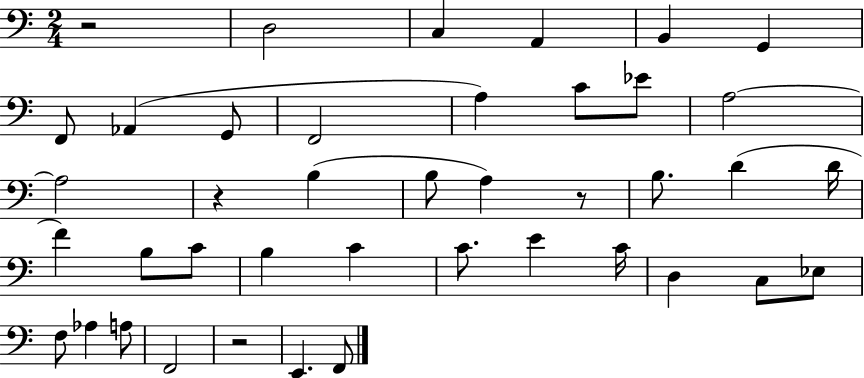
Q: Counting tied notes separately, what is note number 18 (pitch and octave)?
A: B3